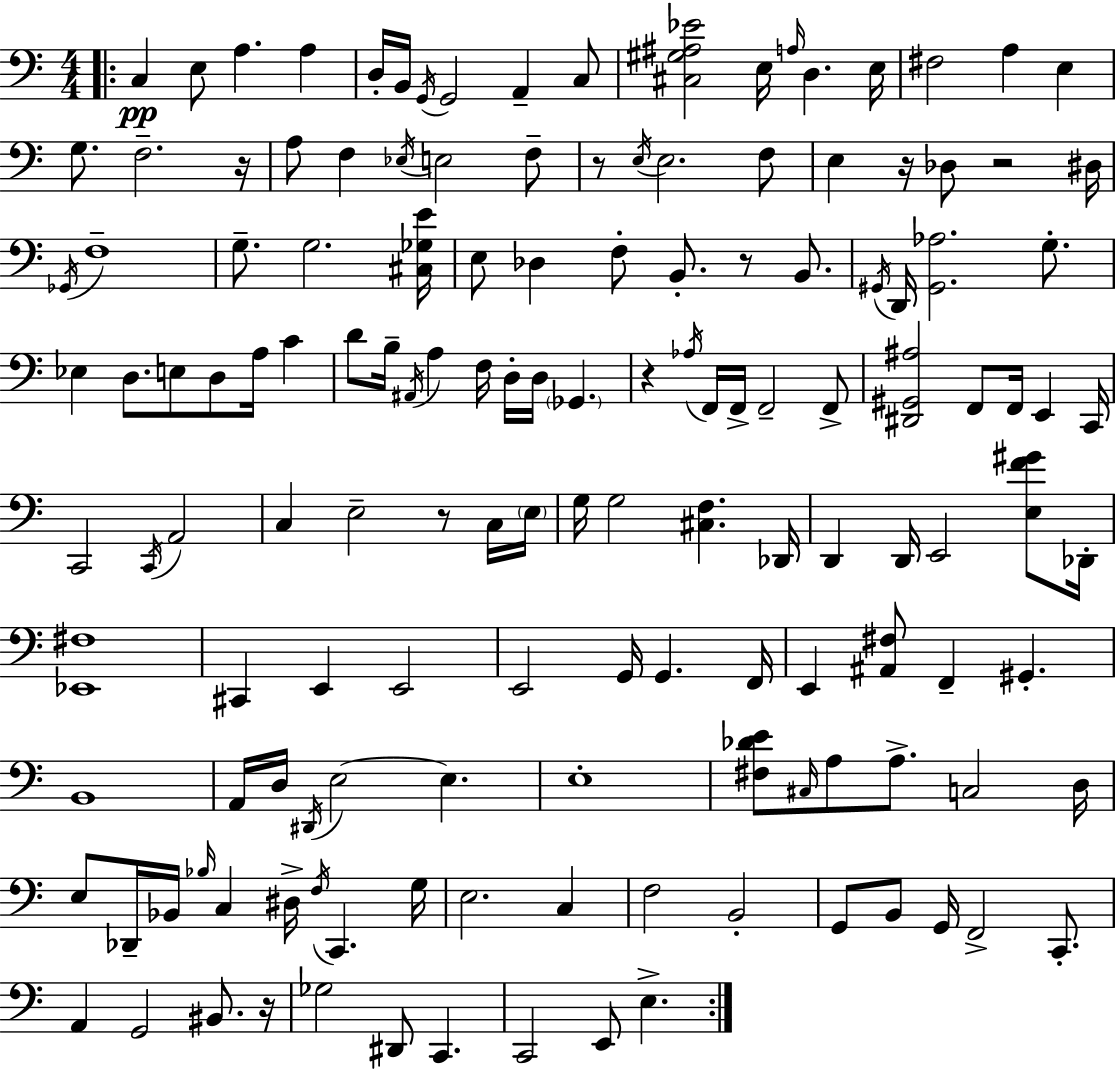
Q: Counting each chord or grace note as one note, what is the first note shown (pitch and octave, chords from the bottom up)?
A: C3